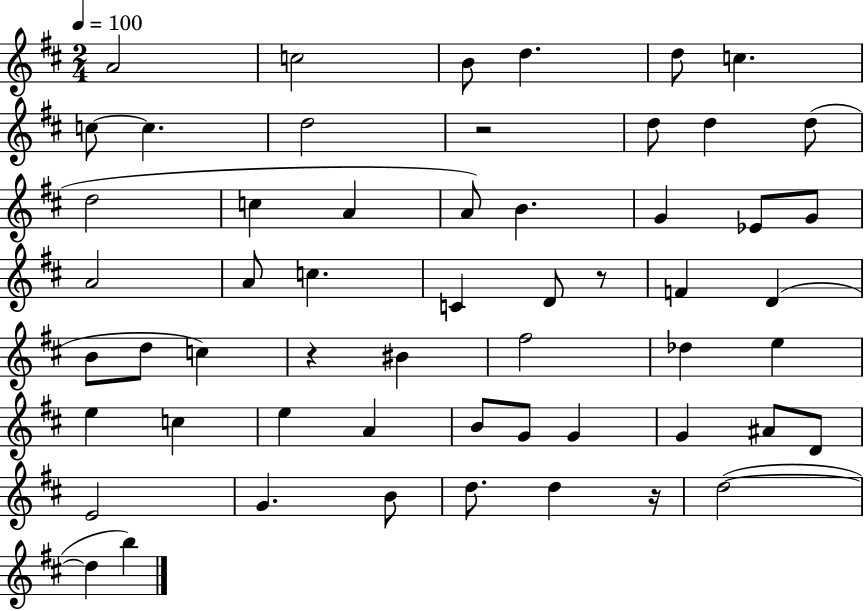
X:1
T:
M:2/4
L:1/8
Q:1/4=100
K:D
A4 | =c4 | B d3 | d =c3 |
=c- =c3 | d4 | z4 | d d2 (d |
d4 | =c2 A2 | A) B3 | G2 _E G |
A4 | A =c3 | =C2 D z | =F2 (D2 |
B d =c2) | z2 ^B2 | f4 | _d2 e2 |
e2 =c2 | e2 A2 | B G G2 | G2 ^A D |
E4 | G3 B | d3/2 d2 z/2 | (d4- |
d2 b2) |]